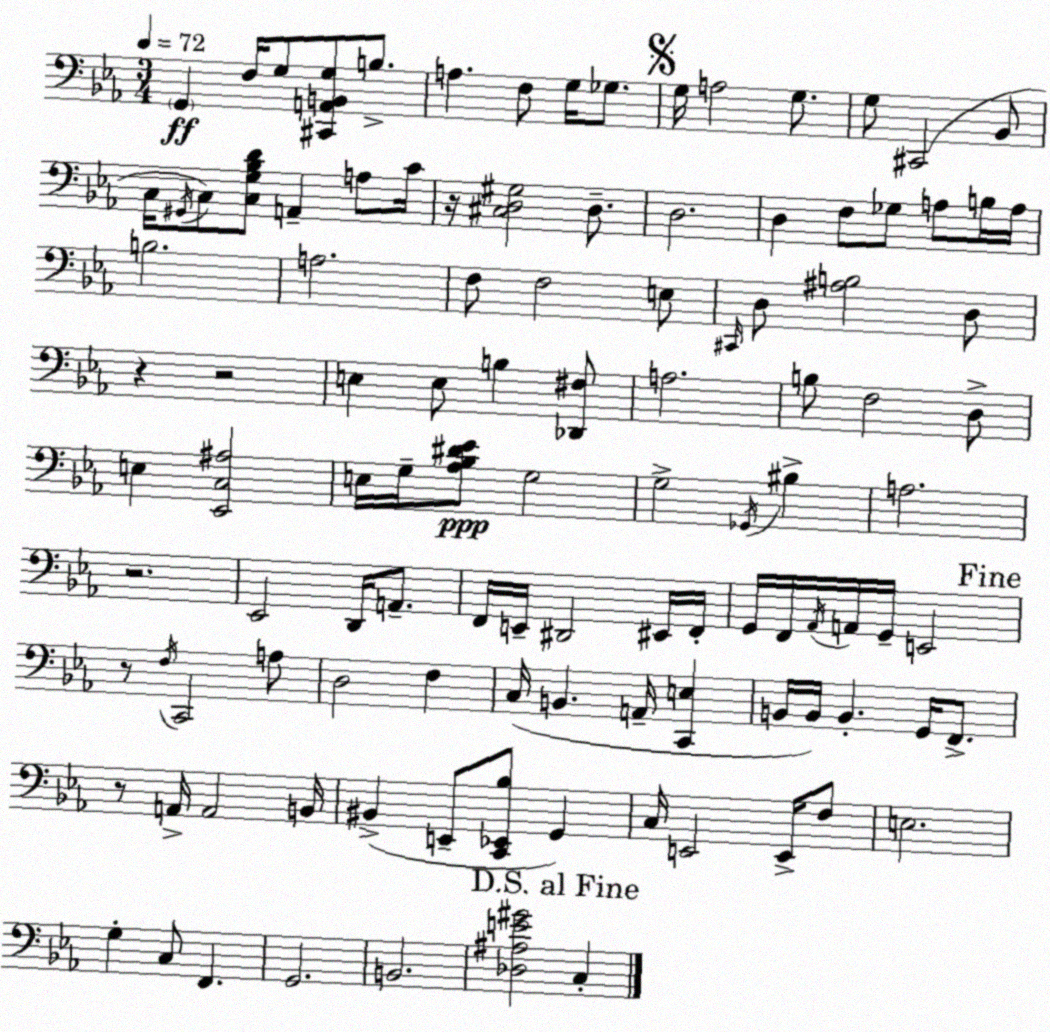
X:1
T:
M:3/4
L:1/8
Q:1/4=72
K:Eb clef=bass
!ff!G,,2 F,/2 G, [^C,,=A,,=B,,G,] !accent!=B,3/2 | =A,3 F, G,/2 _G,3/2 !segno!| G,/2 =A,4 G,3/2 | G, (^C,,4 B,, |
C,/2 {/^G,,/2} C,) [C,=G,B,D] !tenuto!=A,,2 =A, C/2 | z/2 [^C,D,^G,]4 !tenuto!D,3/2 | D,6 | D,2 F, _G, =A, =B,/2 =A,/2 |
=B,6 | =A,6 | F, F,4 =E, | {^C,,/2} D, [^A,=B,]4 D, |
z2 z4 | =E,2 =E, =B,2 [_D,,^F,] | =A,6 | =B, F,4 !accent!D, |
=E,2 [_E,,C,^A,]4 | =E,/2 !tenuto!G,/2 !ppp![A,B,^D_E] G,4 | !accent!G,4 {/_G,,/2} !accent!^B,2 | =A,6 |
z6 | E,,4 D,,/2 !tenuto!=A,,3/2 | F,,/2 !tenuto!=E,,/2 ^D,,4 ^E,,/2 .F,,/2 | G,,/2 F,,/2 {/A,,/2} =A,,/2 !tenuto!G,,/2 =E,,4 "^Fine"|
z {/F,/2} C,,4 =A, | D,4 F,2 | (C,/2 =B,,3 !tenuto!=A,,/2 [C,,=E,]2 | =B,,/2 =B,,/2) .=B,,3 G,,/2 !accent!F,,3/2 |
z !accent!=A,,/2 =A,,4 =B,,/2 | (!accent!^B,,2 !tenuto!=E,, [C,,_E,,_B,] G,,2) | C,/2 =E,,4 !accent!=E,,/2 F, | =E,6 |
.G,2 C, F,,3 | G,,6 | =B,,6 | [_D,^A,=E^G]4 .C,2 "^D.S. al Fine"|]